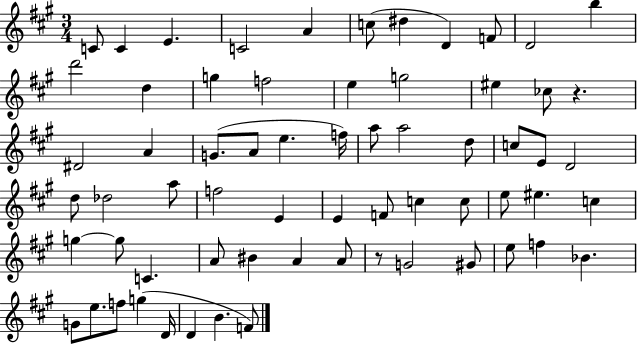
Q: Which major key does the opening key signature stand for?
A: A major